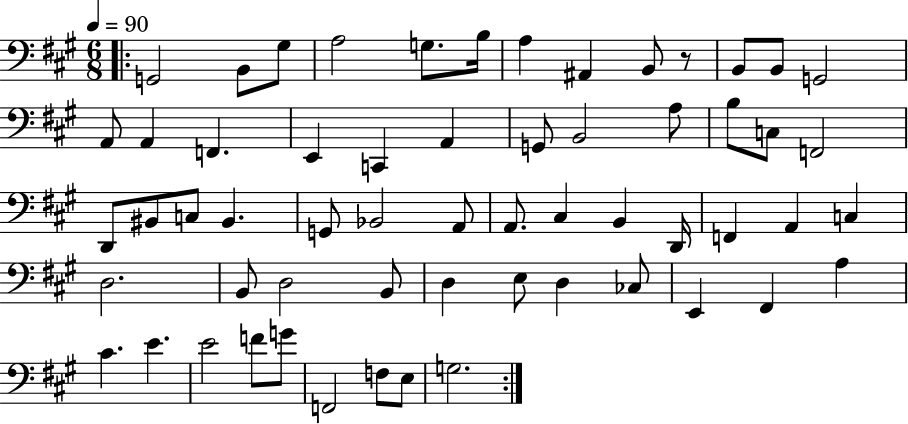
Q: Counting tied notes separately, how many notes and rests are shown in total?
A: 59